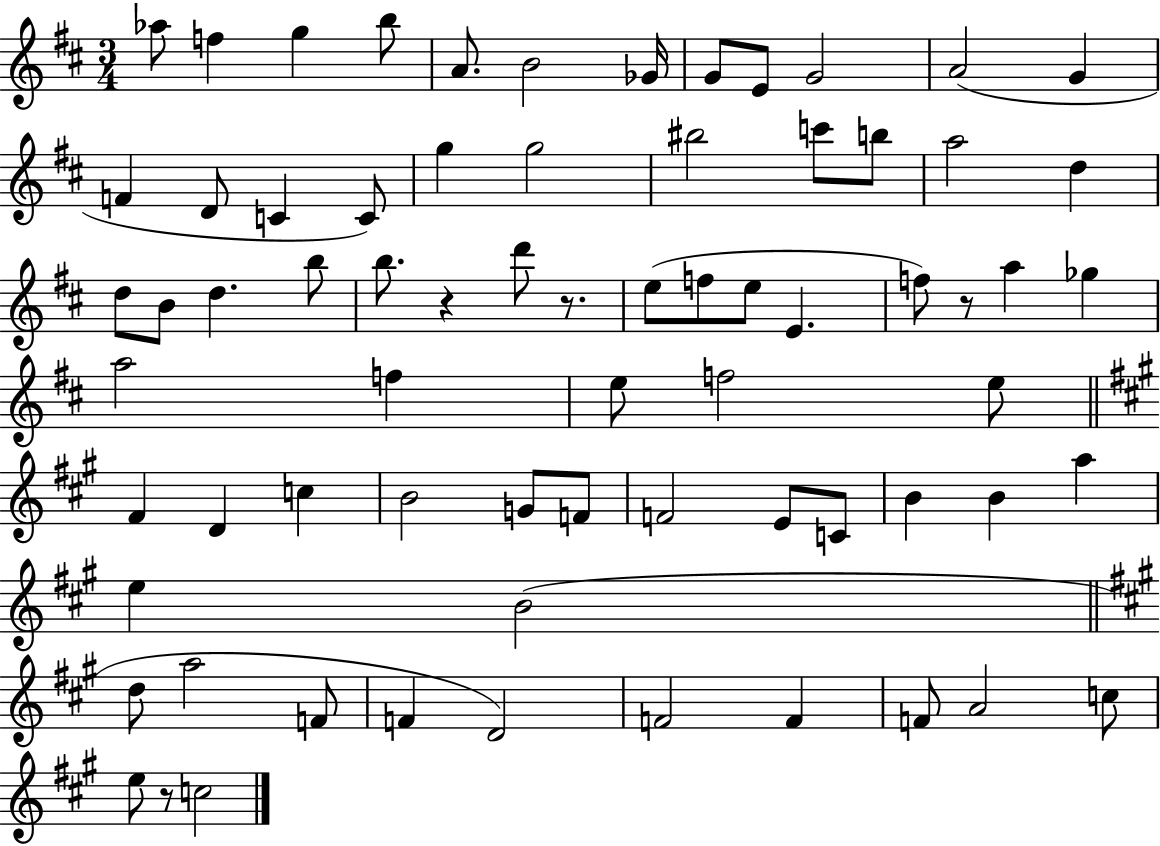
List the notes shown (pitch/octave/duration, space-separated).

Ab5/e F5/q G5/q B5/e A4/e. B4/h Gb4/s G4/e E4/e G4/h A4/h G4/q F4/q D4/e C4/q C4/e G5/q G5/h B#5/h C6/e B5/e A5/h D5/q D5/e B4/e D5/q. B5/e B5/e. R/q D6/e R/e. E5/e F5/e E5/e E4/q. F5/e R/e A5/q Gb5/q A5/h F5/q E5/e F5/h E5/e F#4/q D4/q C5/q B4/h G4/e F4/e F4/h E4/e C4/e B4/q B4/q A5/q E5/q B4/h D5/e A5/h F4/e F4/q D4/h F4/h F4/q F4/e A4/h C5/e E5/e R/e C5/h